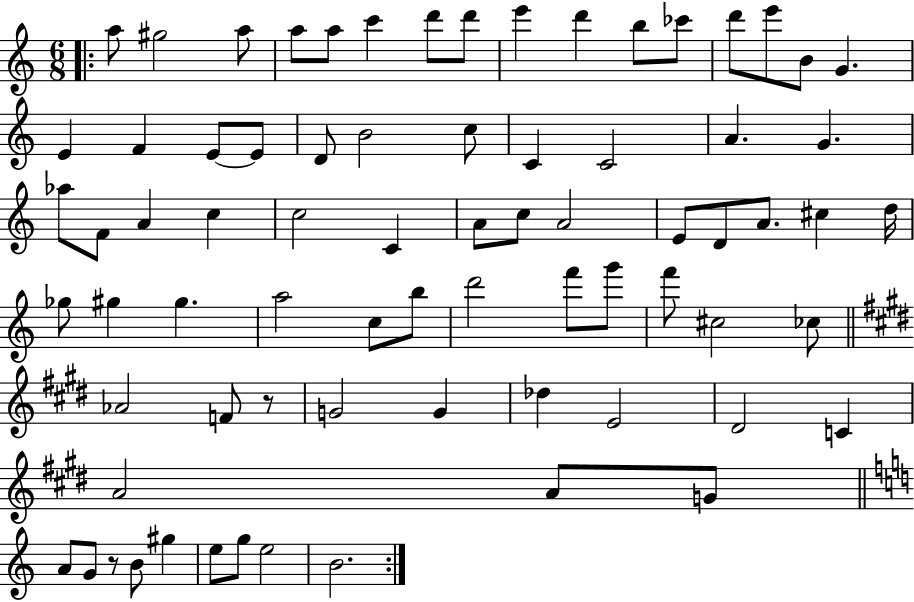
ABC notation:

X:1
T:
M:6/8
L:1/8
K:C
|: a ^g4 a | a a c'2 d' d' | e'2 d'2 b _c' | d' e' B G3 |
E2 F2 E- E | D B4 c | C2 C4 | A3 G3 |
_a F =A2 c2 | c4 C2 | A c A4 | E D A3/2 ^c2 d/2 |
_g ^g2 ^g3 | a4 c b | d'4 f' g' | f' ^c4 _c ||
K:E
_A4 =F z | =G4 =G2 | _d2 E4 | D4 =C2 |
A4 A =G ||
K:C
A G z B ^g2 | e g e4 | B6 :|